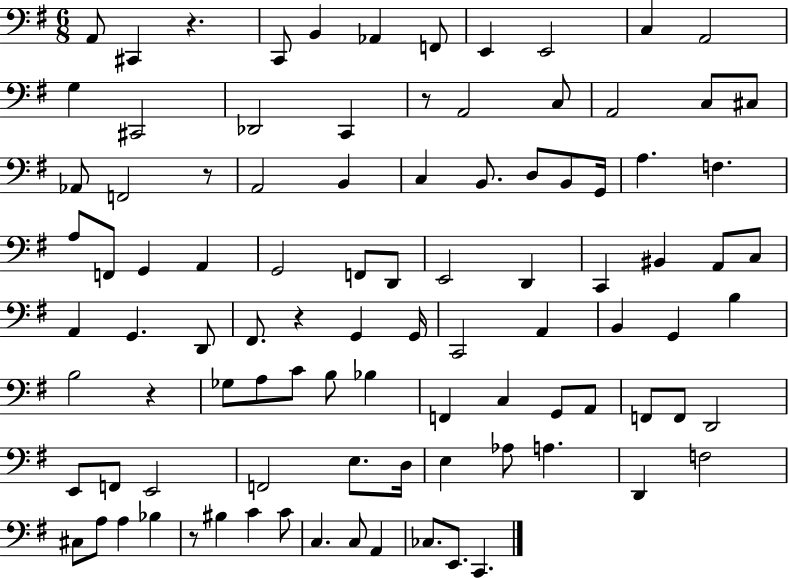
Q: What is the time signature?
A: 6/8